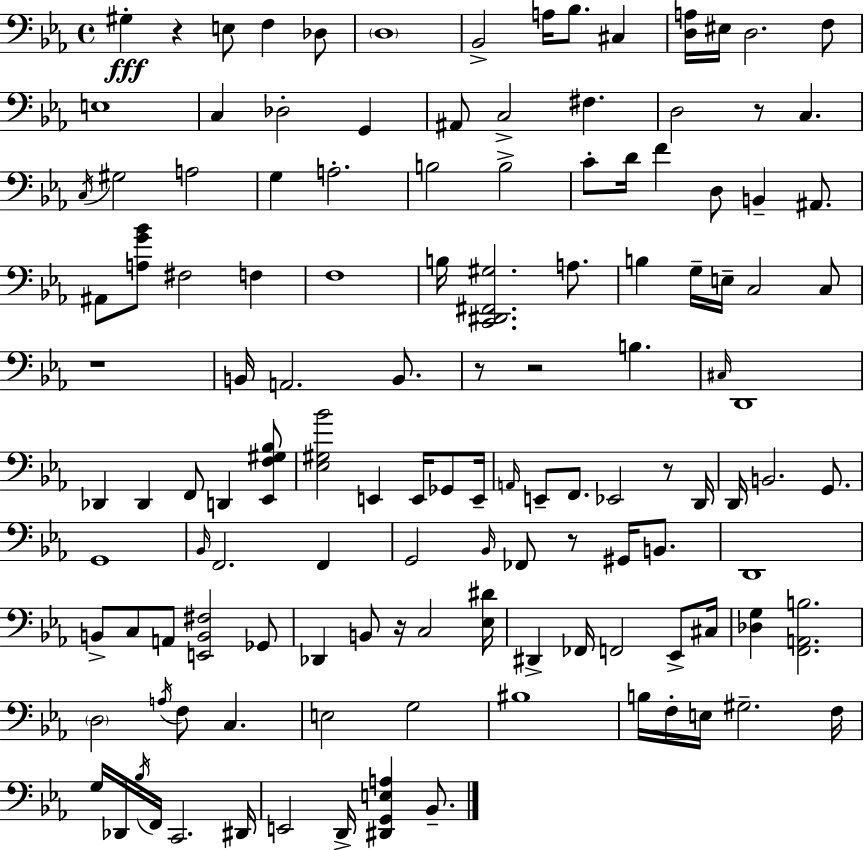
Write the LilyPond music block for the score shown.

{
  \clef bass
  \time 4/4
  \defaultTimeSignature
  \key c \minor
  gis4-.\fff r4 e8 f4 des8 | \parenthesize d1 | bes,2-> a16 bes8. cis4 | <d a>16 eis16 d2. f8 | \break e1 | c4 des2-. g,4 | ais,8 c2-> fis4. | d2 r8 c4. | \break \acciaccatura { c16 } gis2 a2 | g4 a2.-. | b2 b2-> | c'8-. d'16 f'4 d8 b,4-- ais,8. | \break ais,8 <a g' bes'>8 fis2 f4 | f1 | b16 <c, dis, fis, gis>2. a8. | b4 g16-- e16-- c2 c8 | \break r1 | b,16 a,2. b,8. | r8 r2 b4. | \grace { cis16 } d,1 | \break des,4 des,4 f,8 d,4 <ees, f gis bes>8 | <ees gis bes'>2 e,4 e,16 ges,8 e,16-- | \grace { a,16 } e,8-- f,8. ees,2 r8 d,16 | d,16 b,2. g,8. | \break g,1 | \grace { bes,16 } f,2. f,4 | g,2 \grace { bes,16 } fes,8 r8 gis,16 b,8. | d,1 | \break b,8-> c8 a,8 <e, b, fis>2 ges,8 | des,4 b,8 r16 c2 <ees dis'>16 | dis,4-> fes,16 f,2 ees,8-> cis16 | <des g>4 <f, a, b>2. | \break \parenthesize d2 \acciaccatura { a16 } f8 c4. | e2 g2 | bis1 | b16 f16-. e16 gis2.-- f16 | \break g16 des,16 \acciaccatura { bes16 } f,16 c,2. dis,16 | e,2 d,16-> <dis, g, e a>4 bes,8.-- | \bar "|."
}